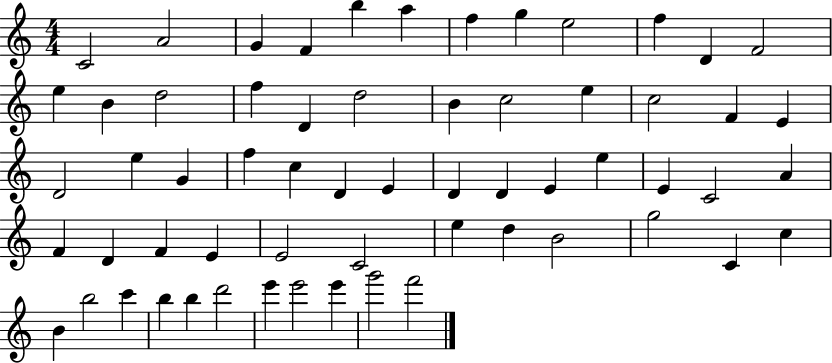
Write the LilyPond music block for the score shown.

{
  \clef treble
  \numericTimeSignature
  \time 4/4
  \key c \major
  c'2 a'2 | g'4 f'4 b''4 a''4 | f''4 g''4 e''2 | f''4 d'4 f'2 | \break e''4 b'4 d''2 | f''4 d'4 d''2 | b'4 c''2 e''4 | c''2 f'4 e'4 | \break d'2 e''4 g'4 | f''4 c''4 d'4 e'4 | d'4 d'4 e'4 e''4 | e'4 c'2 a'4 | \break f'4 d'4 f'4 e'4 | e'2 c'2 | e''4 d''4 b'2 | g''2 c'4 c''4 | \break b'4 b''2 c'''4 | b''4 b''4 d'''2 | e'''4 e'''2 e'''4 | g'''2 f'''2 | \break \bar "|."
}